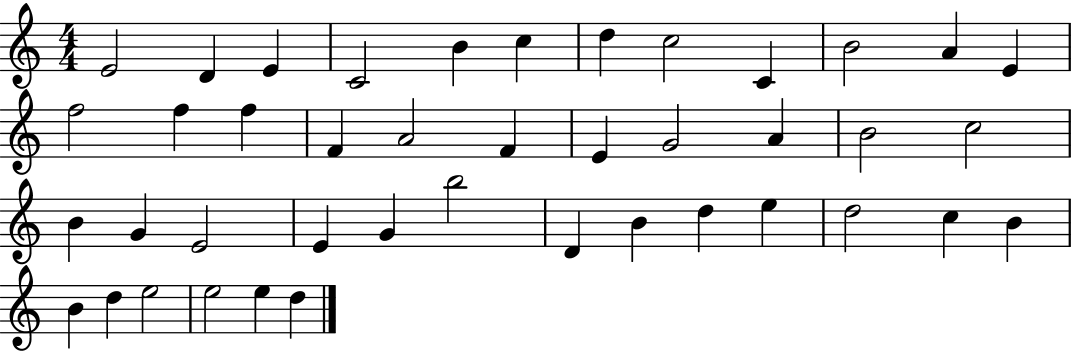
X:1
T:
M:4/4
L:1/8
K:C
E4 D2 E2 | C4 B2 c2 | d2 c4 C2 | B4 A2 E2 |
f4 f2 f2 | F2 A4 F2 | E2 G4 A2 | B4 c4 |
B2 G2 E4 | E2 G2 b4 | D2 B2 d2 e2 | d4 c2 B2 |
B2 d2 e4 | e4 e2 d2 |]